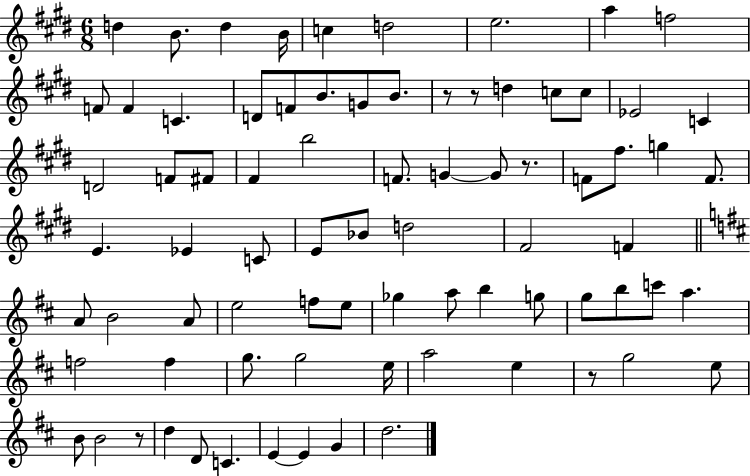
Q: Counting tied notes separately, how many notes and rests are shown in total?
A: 79